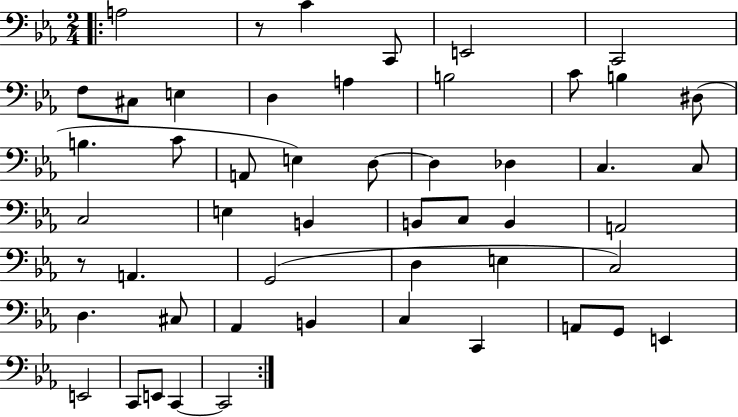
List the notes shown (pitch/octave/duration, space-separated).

A3/h R/e C4/q C2/e E2/h C2/h F3/e C#3/e E3/q D3/q A3/q B3/h C4/e B3/q D#3/e B3/q. C4/e A2/e E3/q D3/e D3/q Db3/q C3/q. C3/e C3/h E3/q B2/q B2/e C3/e B2/q A2/h R/e A2/q. G2/h D3/q E3/q C3/h D3/q. C#3/e Ab2/q B2/q C3/q C2/q A2/e G2/e E2/q E2/h C2/e E2/e C2/q C2/h